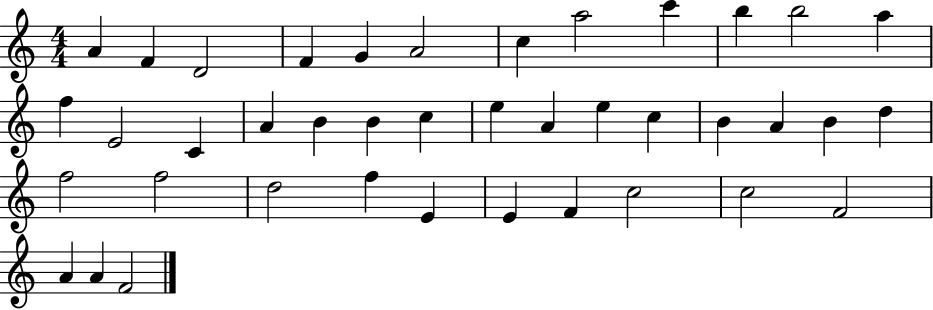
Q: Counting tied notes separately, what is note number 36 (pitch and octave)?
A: C5